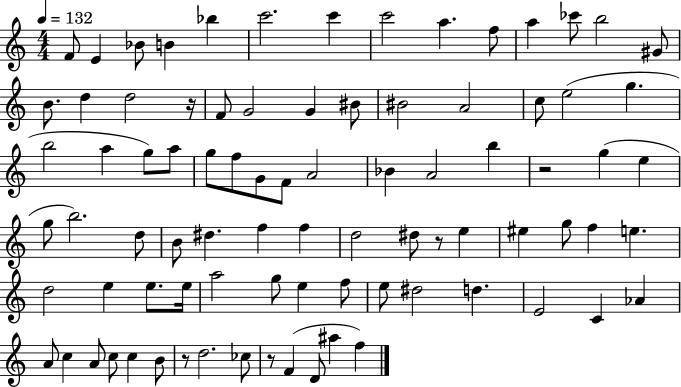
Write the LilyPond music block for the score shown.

{
  \clef treble
  \numericTimeSignature
  \time 4/4
  \key c \major
  \tempo 4 = 132
  f'8 e'4 bes'8 b'4 bes''4 | c'''2. c'''4 | c'''2 a''4. f''8 | a''4 ces'''8 b''2 gis'8 | \break b'8. d''4 d''2 r16 | f'8 g'2 g'4 bis'8 | bis'2 a'2 | c''8 e''2( g''4. | \break b''2 a''4 g''8) a''8 | g''8 f''8 g'8 f'8 a'2 | bes'4 a'2 b''4 | r2 g''4( e''4 | \break g''8 b''2.) d''8 | b'8 dis''4. f''4 f''4 | d''2 dis''8 r8 e''4 | eis''4 g''8 f''4 e''4. | \break d''2 e''4 e''8. e''16 | a''2 g''8 e''4 f''8 | e''8 dis''2 d''4. | e'2 c'4 aes'4 | \break a'8 c''4 a'8 c''8 c''4 b'8 | r8 d''2. ces''8 | r8 f'4( d'8 ais''4 f''4) | \bar "|."
}